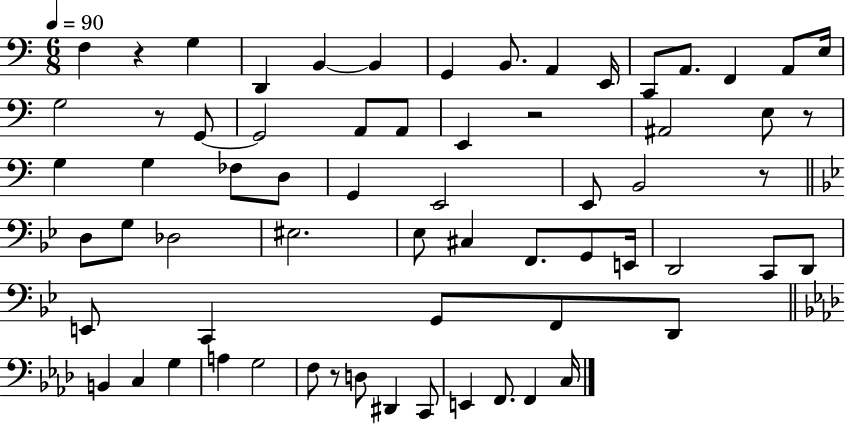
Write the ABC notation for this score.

X:1
T:
M:6/8
L:1/8
Q:1/4=90
K:C clef=bass
F,2 z2 G,2 | D,,2 B,,2- B,,2 | G,,2 B,,3/2 A,,2 E,,/2 | C,, A,,3/2 F,,2 A,, E,/2 |
G,4 z G,,- | G,,4 A,, A,, | E,,2 z4 | ^A,,4 E, z |
G,2 G,2 _F, D, | G,,2 E,,4 | E,, B,,4 z ||
K:Gm clef=bass
D, G, _D,4 | ^E,6 | E, ^C,2 F,,3/2 G,, =E,,/2 | D,,4 C,, D,, |
=E,, C,,2 G,, F,, D,, ||
K:Ab clef=bass
=B,,2 C,2 G,2 | =A,2 G,4 | F, z =D, ^D,,2 C,, | =E,,2 F,,3/2 F,,2 C,/2 |]